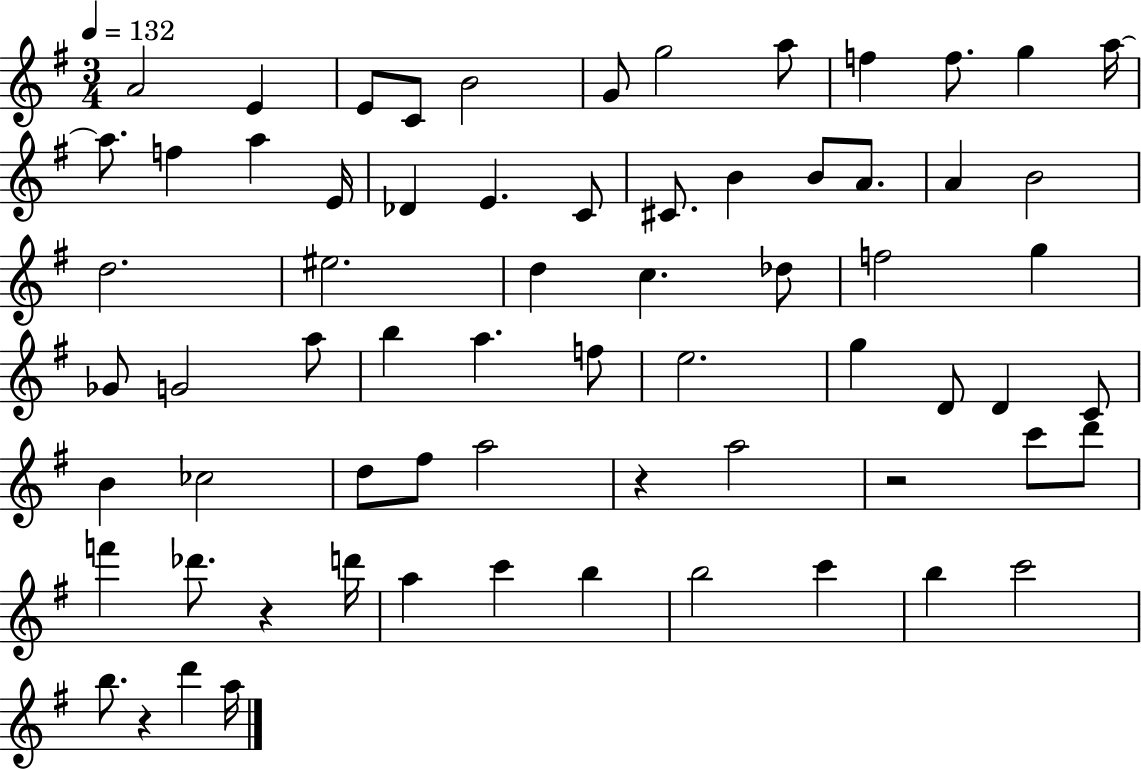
{
  \clef treble
  \numericTimeSignature
  \time 3/4
  \key g \major
  \tempo 4 = 132
  a'2 e'4 | e'8 c'8 b'2 | g'8 g''2 a''8 | f''4 f''8. g''4 a''16~ | \break a''8. f''4 a''4 e'16 | des'4 e'4. c'8 | cis'8. b'4 b'8 a'8. | a'4 b'2 | \break d''2. | eis''2. | d''4 c''4. des''8 | f''2 g''4 | \break ges'8 g'2 a''8 | b''4 a''4. f''8 | e''2. | g''4 d'8 d'4 c'8 | \break b'4 ces''2 | d''8 fis''8 a''2 | r4 a''2 | r2 c'''8 d'''8 | \break f'''4 des'''8. r4 d'''16 | a''4 c'''4 b''4 | b''2 c'''4 | b''4 c'''2 | \break b''8. r4 d'''4 a''16 | \bar "|."
}